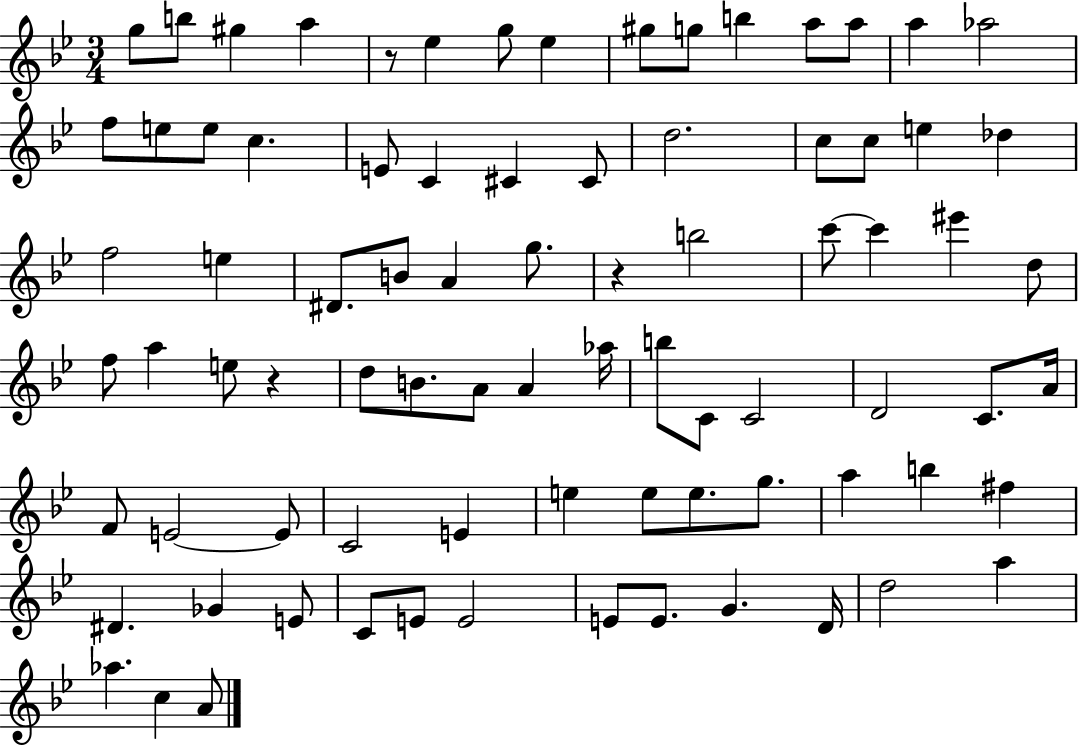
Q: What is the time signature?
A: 3/4